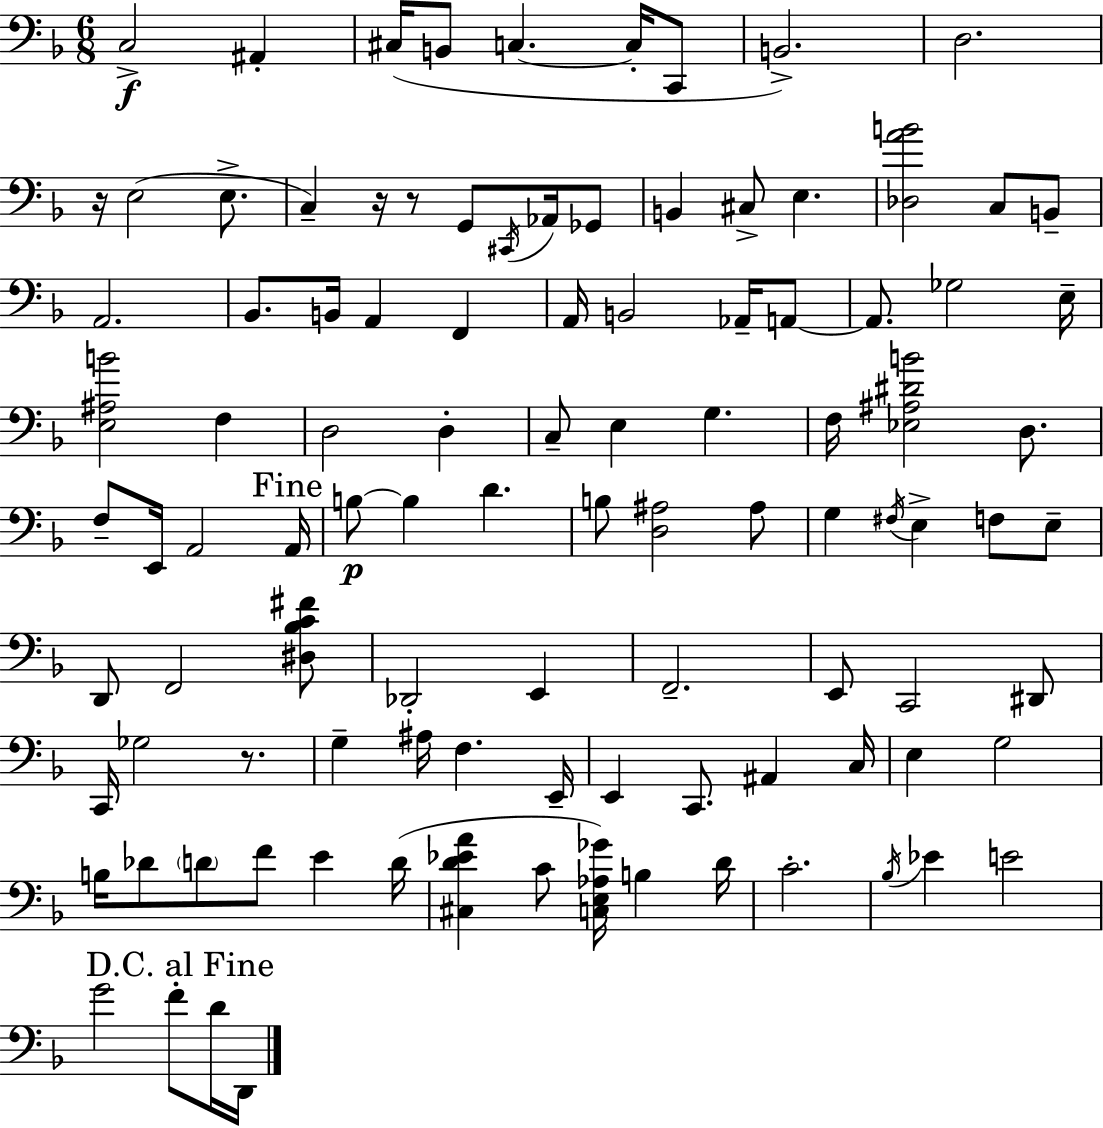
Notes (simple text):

C3/h A#2/q C#3/s B2/e C3/q. C3/s C2/e B2/h. D3/h. R/s E3/h E3/e. C3/q R/s R/e G2/e {C#2/s} Ab2/s Gb2/e B2/q C#3/e E3/q. [Db3,A4,B4]/h C3/e B2/e A2/h. Bb2/e. B2/s A2/q F2/q A2/s B2/h Ab2/s A2/e A2/e. Gb3/h E3/s [E3,A#3,B4]/h F3/q D3/h D3/q C3/e E3/q G3/q. F3/s [Eb3,A#3,D#4,B4]/h D3/e. F3/e E2/s A2/h A2/s B3/e B3/q D4/q. B3/e [D3,A#3]/h A#3/e G3/q {F#3/s} E3/q F3/e E3/e D2/e F2/h [D#3,Bb3,C4,F#4]/e Db2/h E2/q F2/h. E2/e C2/h D#2/e C2/s Gb3/h R/e. G3/q A#3/s F3/q. E2/s E2/q C2/e. A#2/q C3/s E3/q G3/h B3/s Db4/e D4/e F4/e E4/q D4/s [C#3,D4,Eb4,A4]/q C4/e [C3,E3,Ab3,Gb4]/s B3/q D4/s C4/h. {Bb3/s} Eb4/q E4/h G4/h F4/e D4/s D2/s